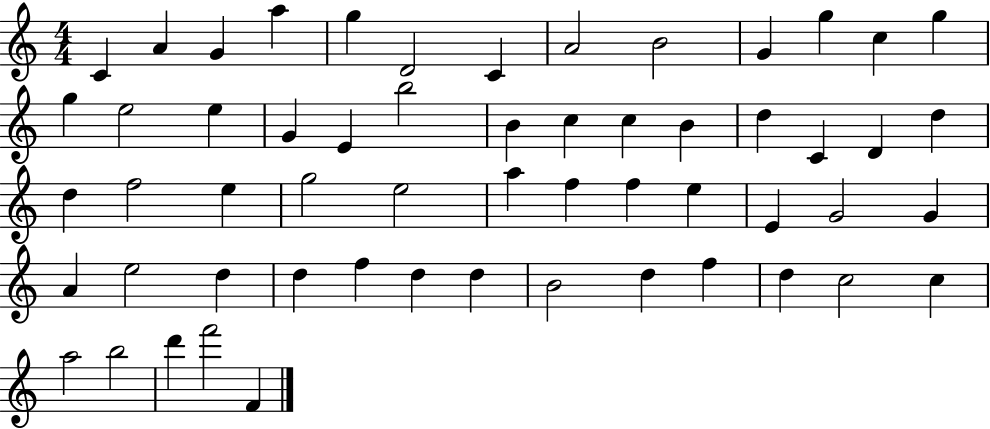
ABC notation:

X:1
T:
M:4/4
L:1/8
K:C
C2 A2 G2 a2 | g2 D4 C2 | A4 B4 | G2 g2 c2 g2 |
g2 e4 e2 | G2 E2 b4 | B2 c2 c2 B2 | d2 C2 D2 d2 |
d2 f4 e2 | g4 e4 | a2 f2 f2 e2 | E2 G4 G2 |
A2 e4 d2 | d2 f2 d2 d2 | B4 d2 f2 | d2 c4 c2 |
a4 b4 | d'2 f'4 F2 |]